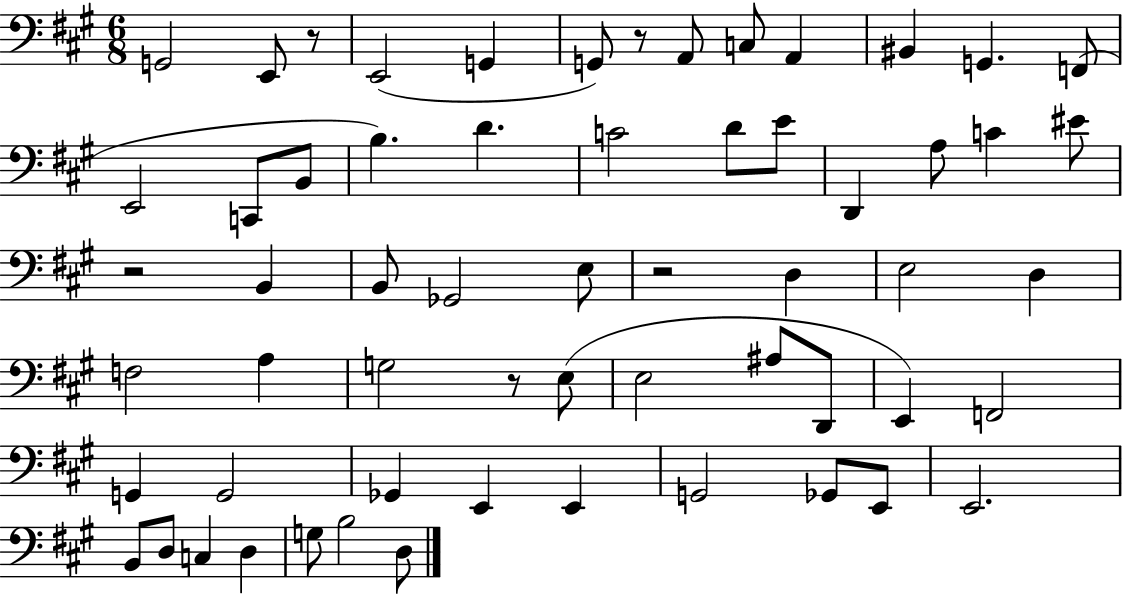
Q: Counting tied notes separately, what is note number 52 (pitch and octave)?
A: D3